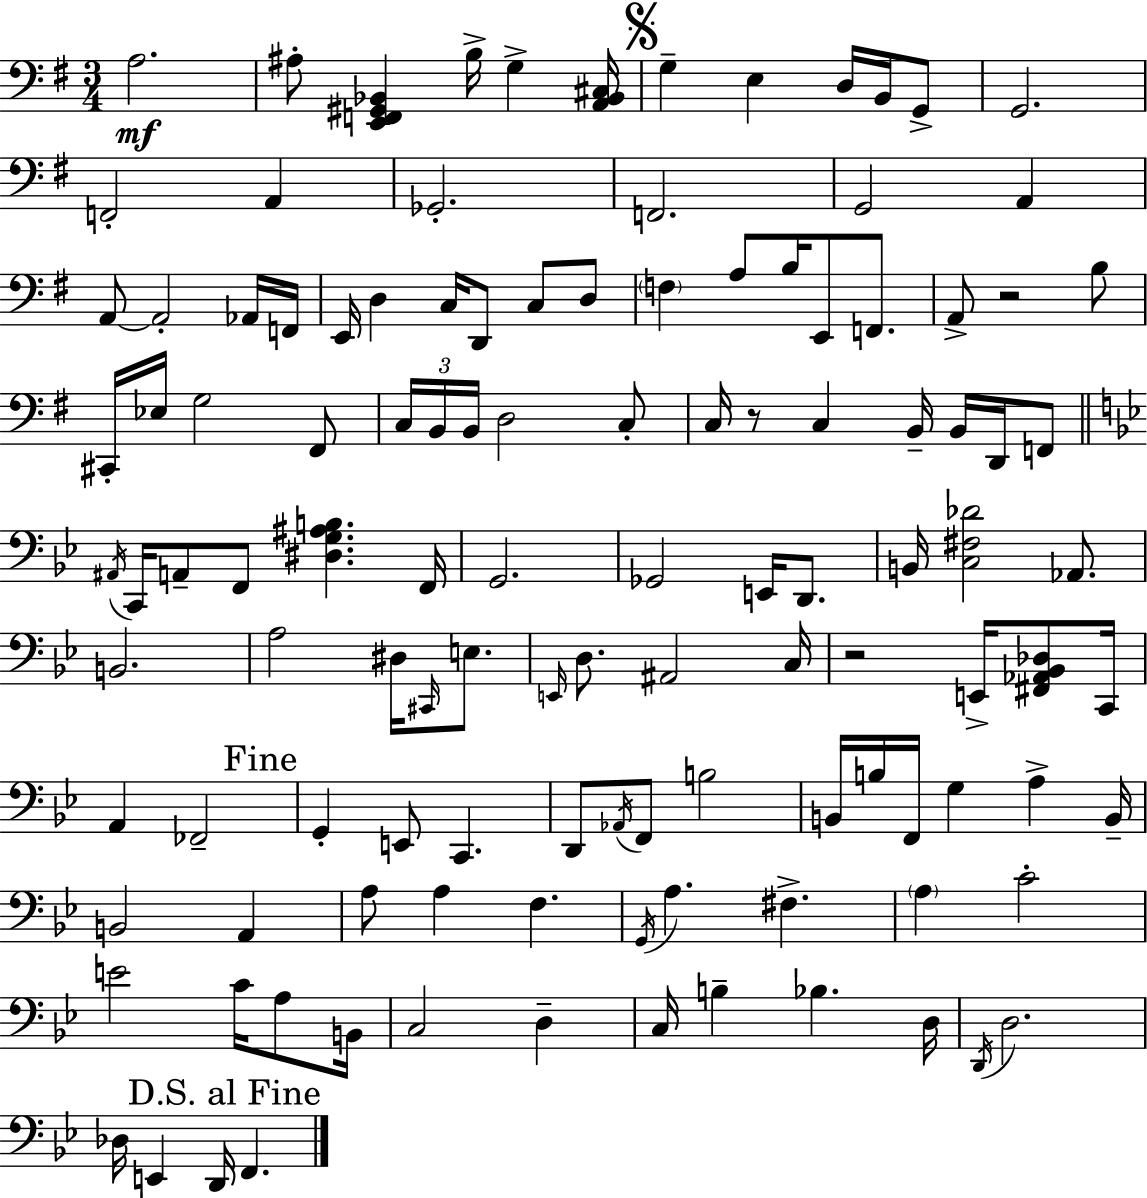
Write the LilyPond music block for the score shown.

{
  \clef bass
  \numericTimeSignature
  \time 3/4
  \key g \major
  a2.\mf | ais8-. <e, f, gis, bes,>4 b16-> g4-> <a, bes, cis>16 | \mark \markup { \musicglyph "scripts.segno" } g4-- e4 d16 b,16 g,8-> | g,2. | \break f,2-. a,4 | ges,2.-. | f,2. | g,2 a,4 | \break a,8~ a,2-. aes,16 f,16 | e,16 d4 c16 d,8 c8 d8 | \parenthesize f4 a8 b16 e,8 f,8. | a,8-> r2 b8 | \break cis,16-. ees16 g2 fis,8 | \tuplet 3/2 { c16 b,16 b,16 } d2 c8-. | c16 r8 c4 b,16-- b,16 d,16 f,8 | \bar "||" \break \key bes \major \acciaccatura { ais,16 } c,16 a,8-- f,8 <dis g ais b>4. f,16 | g,2. | ges,2 e,16 d,8. | b,16 <c fis des'>2 aes,8. | \break b,2. | a2 dis16 \grace { cis,16 } e8. | \grace { e,16 } d8. ais,2 c16 | r2 e,16-> <fis, aes, bes, des>8 c,16 | \break a,4 fes,2-- | \once \override Score.RehearsalMark.break-visibility = #begin-of-line-invisible \once \override Score.RehearsalMark.self-alignment-X = #RIGHT \mark "Fine" g,4-. e,8 c,4. | d,8 \acciaccatura { aes,16 } f,8 b2 | b,16 b16 f,16 g4 a4-> b,16-- | \break b,2 a,4 | a8 a4 f4. | \acciaccatura { g,16 } a4. fis4.-> | \parenthesize a4 c'2-. | \break e'2 c'16 a8 b,16 | c2 d4-- | c16 b4-- bes4. d16 | \acciaccatura { d,16 } d2. | \break des16 e,4 d,16 f,4. | \once \override Score.RehearsalMark.break-visibility = #begin-of-line-invisible \once \override Score.RehearsalMark.self-alignment-X = #RIGHT \mark "D.S. al Fine" \bar "|."
}